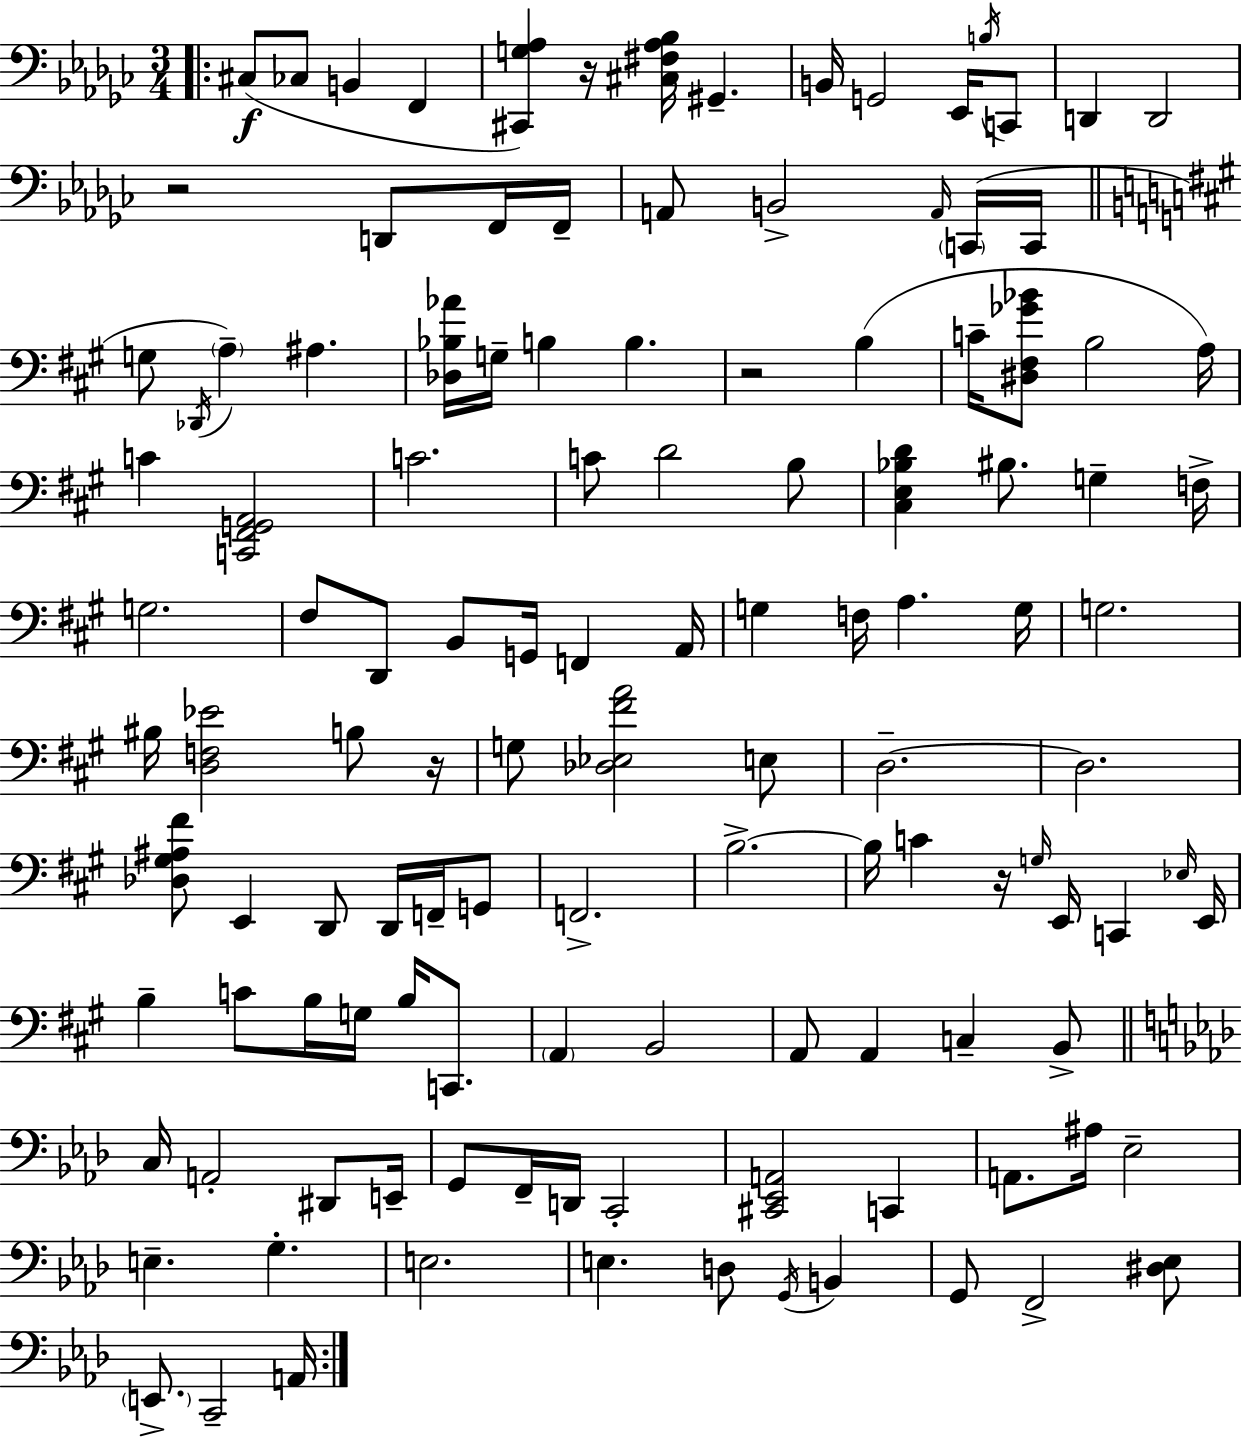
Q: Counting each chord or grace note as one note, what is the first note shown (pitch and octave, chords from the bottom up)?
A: C#3